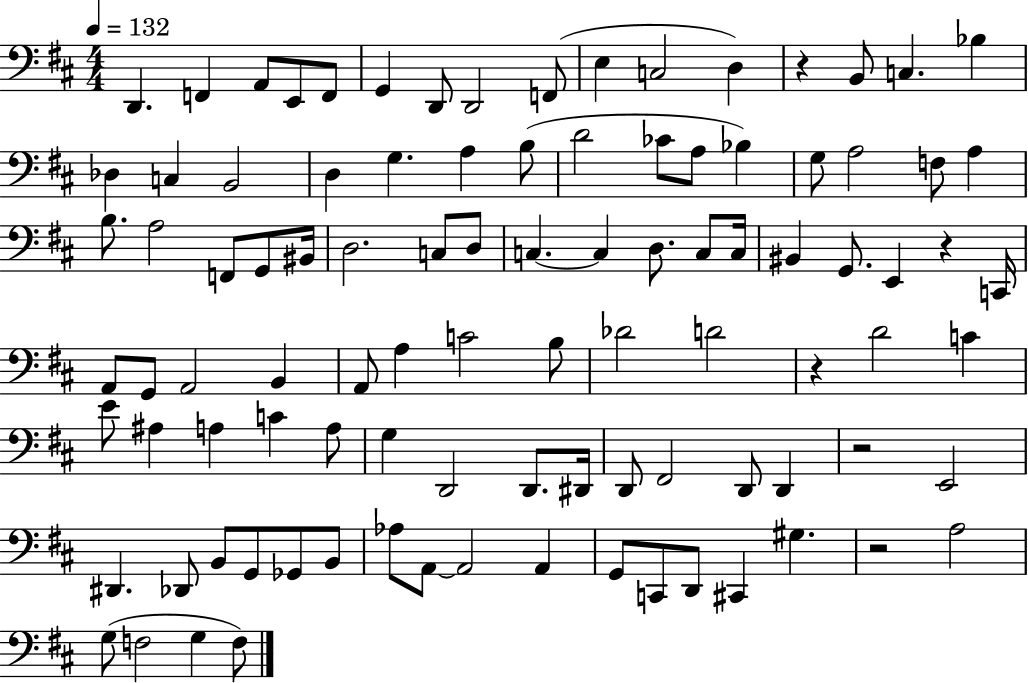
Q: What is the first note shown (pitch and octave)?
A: D2